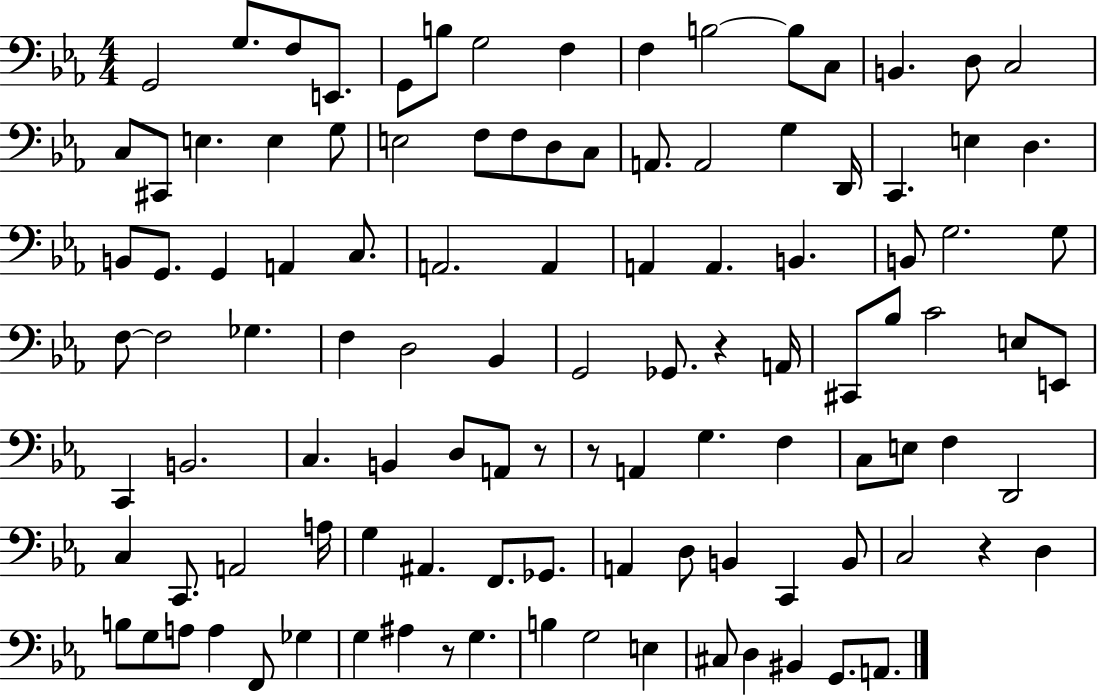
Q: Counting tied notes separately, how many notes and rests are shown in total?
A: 109